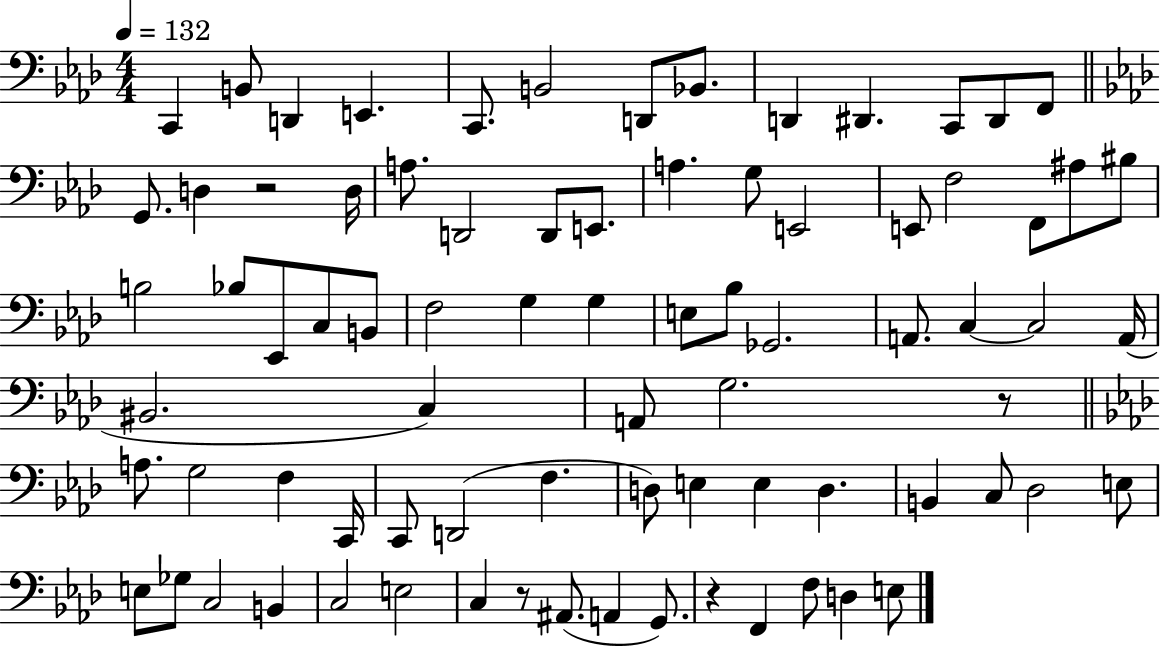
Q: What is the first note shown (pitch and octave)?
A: C2